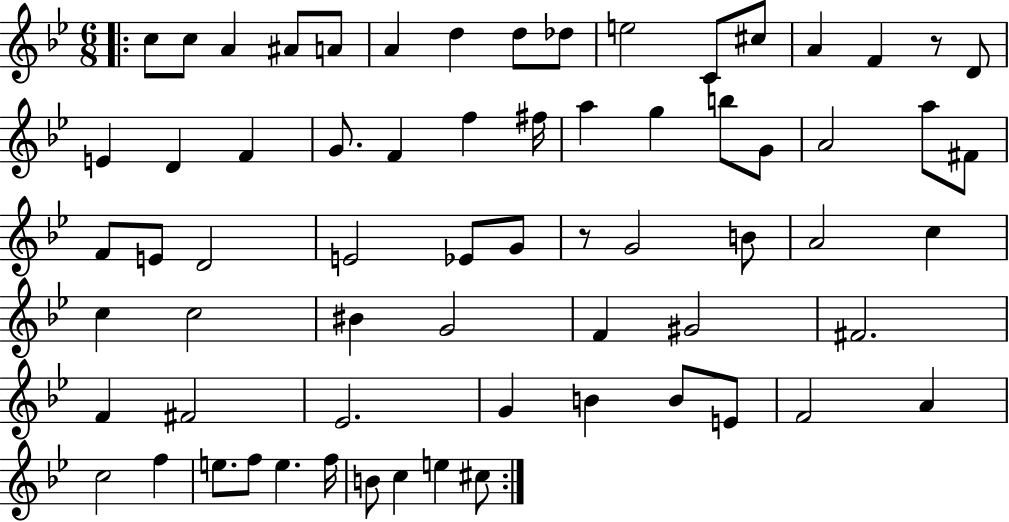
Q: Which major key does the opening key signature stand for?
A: Bb major